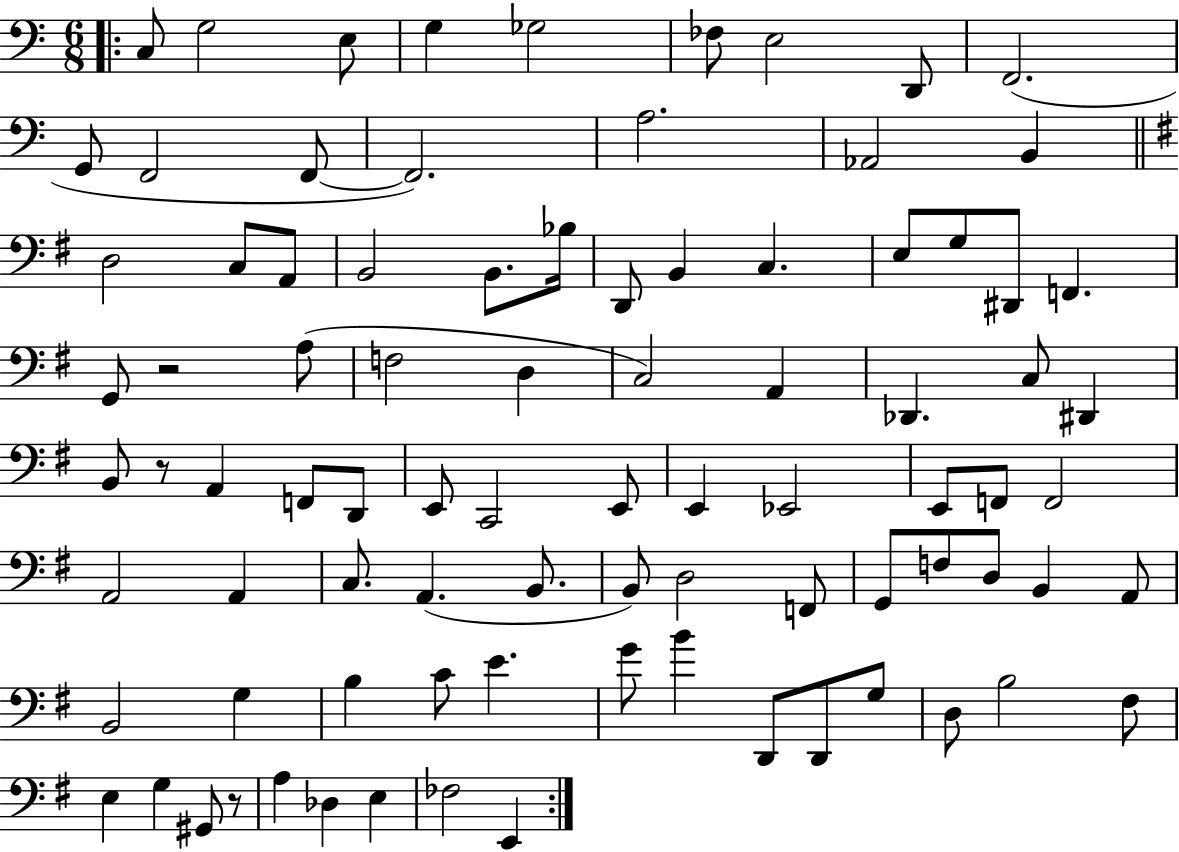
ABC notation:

X:1
T:
M:6/8
L:1/8
K:C clef=bass
|: C, G,4 E, | G,2 _G,4 | _F, E,4 D,, | (F,,6 |
G,, F,,4 F,,- | F,,6) | A,6 | _A,,4 B,,2 ||
K:Em clef=bass
D,4 C, A,, | B,,4 B,,3/2 _B,/2 | D,, B,,2 C,3 | E, G, ^D,, =F,,3 |
G,, z4 (A, | =F,4 D,2 | C,4) A,,2 | _D,,3 C, ^D,,2 |
B,, z A,,2 =F,, D,, | E,, C,,4 E,, | E,,2 _E,,4 | E,, =F,, =F,,4 |
A,,4 A,,2 | C,3/2 (A,,3 B,,3/2 | B,,) D,4 =F,, | G,, =F, D, B,,2 A,, |
B,,4 G,2 | B,2 C E3 | G B2 D,, D,, G, | D, B,4 F, |
E,2 G,2 ^G,, z | A,2 _D,2 E,2 | _F,4 E,,2 :|